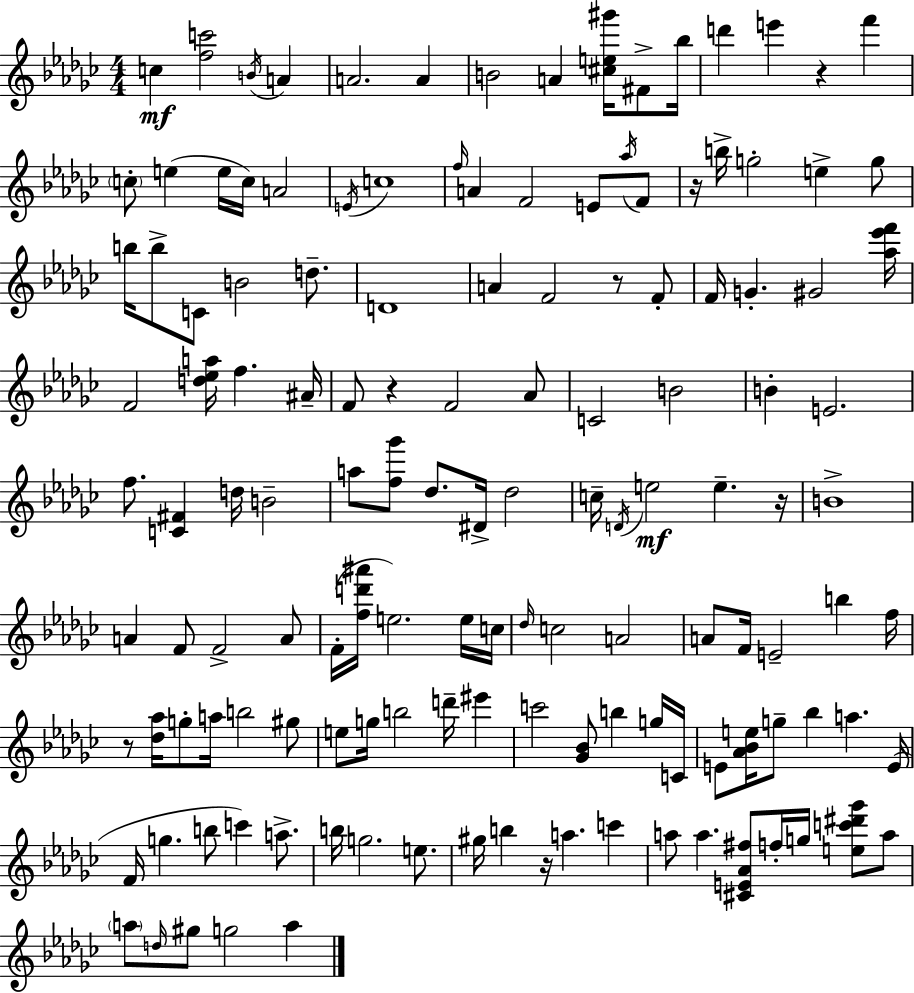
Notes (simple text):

C5/q [F5,C6]/h {B4/s} A4/q A4/h. A4/q B4/h A4/q [C#5,E5,G#6]/s F#4/e Bb5/s D6/q E6/q R/q F6/q C5/e E5/q E5/s C5/s A4/h {E4/s} C5/w {F5/s} A4/q F4/h E4/e {Ab5/s} F4/e R/s B5/s G5/h E5/q G5/e B5/s B5/e C4/e B4/h D5/e. D4/w A4/q F4/h R/e F4/e F4/s G4/q. G#4/h [Ab5,Eb6,F6]/s F4/h [D5,Eb5,A5]/s F5/q. A#4/s F4/e R/q F4/h Ab4/e C4/h B4/h B4/q E4/h. F5/e. [C4,F#4]/q D5/s B4/h A5/e [F5,Gb6]/e Db5/e. D#4/s Db5/h C5/s {D4/s} E5/h E5/q. R/s B4/w A4/q F4/e F4/h A4/e F4/s [F5,D6,A#6]/s E5/h. E5/s C5/s {Db5/s} C5/h A4/h A4/e F4/s E4/h B5/q F5/s R/e [Db5,Ab5]/s G5/e A5/s B5/h G#5/e E5/e G5/s B5/h D6/s E#6/q C6/h [Gb4,Bb4]/e B5/q G5/s C4/s E4/e [Ab4,Bb4,E5]/s G5/e Bb5/q A5/q. E4/s F4/s G5/q. B5/e C6/q A5/e. B5/s G5/h. E5/e. G#5/s B5/q R/s A5/q. C6/q A5/e A5/q. [C#4,E4,Ab4,F#5]/e F5/s G5/s [E5,C6,D#6,Gb6]/e A5/e A5/e {D5/s} G#5/e G5/h A5/q